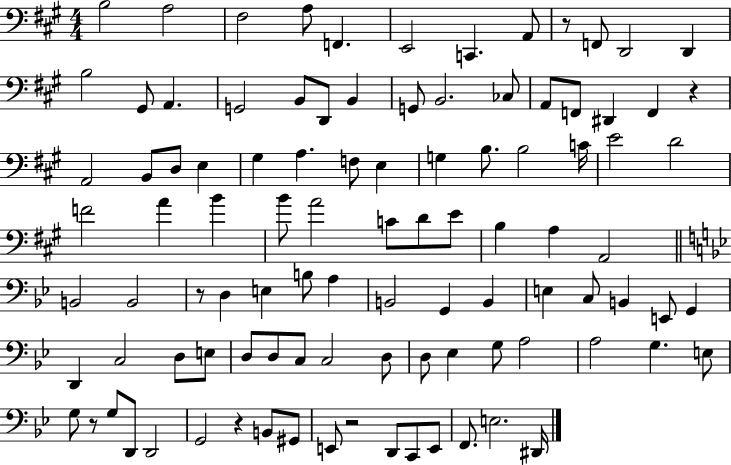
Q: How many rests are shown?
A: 6